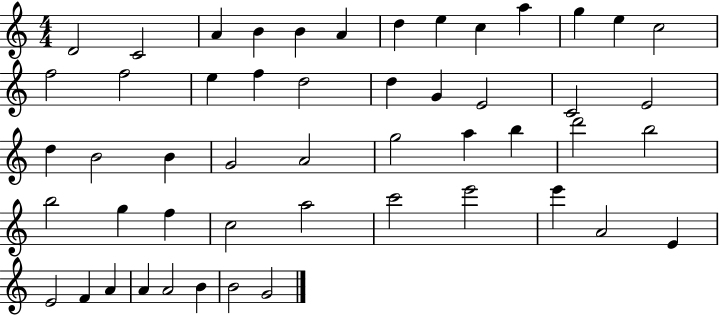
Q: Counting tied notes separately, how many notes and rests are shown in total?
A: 51